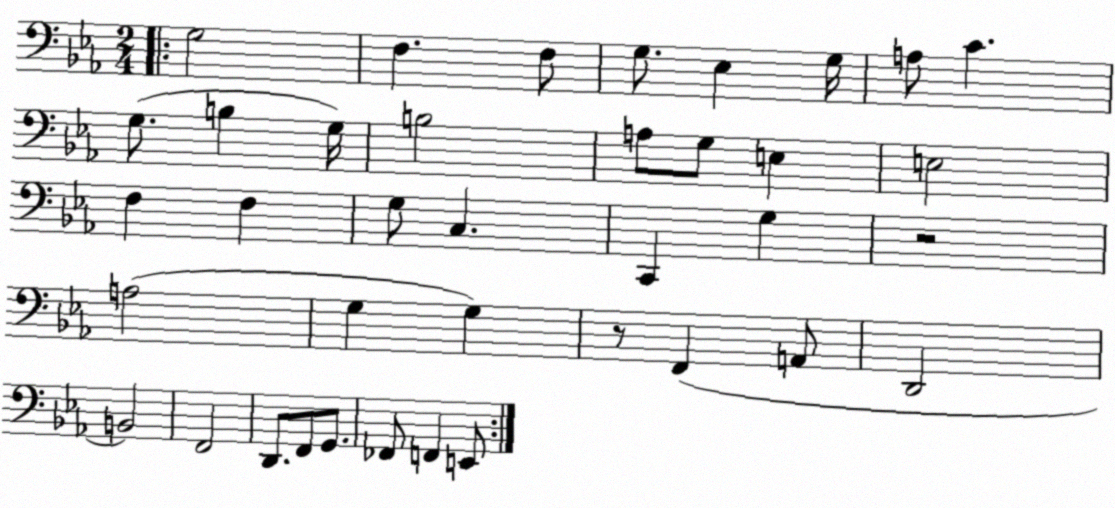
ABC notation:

X:1
T:
M:2/4
L:1/8
K:Eb clef=bass
|: G,4 | F,3 F, | G,3/2 E,2 G,/2 | =A, C3 |
(G,3/2 =B,2 G,/2) | =B,4 | =A, G, =E,2 | =E,4 |
F,2 F,2 | G, C,3 | C,,2 G,2 | z4 |
(=A,4 | G,2 G,2) | z (F,,2 =A,, | D,,4 |
=B,,4) | F,,4 | D,,3/2 F,, G,,3/2 | _F,, =F,,2 =E,, :|